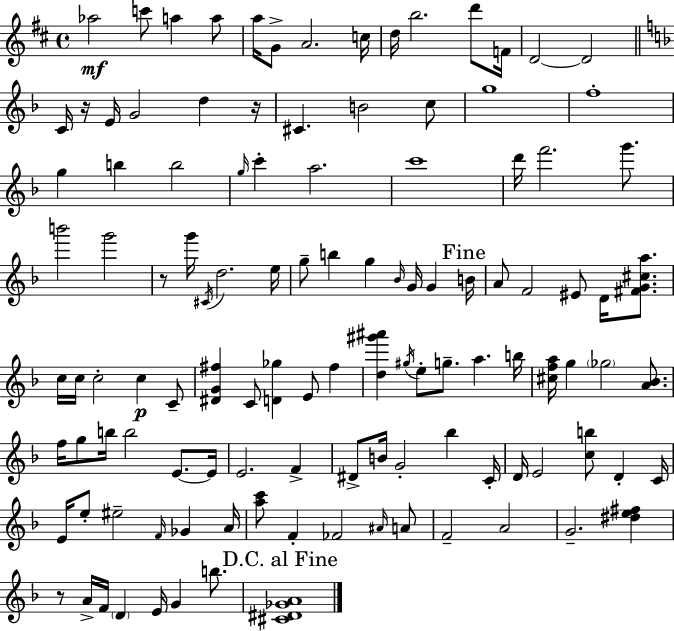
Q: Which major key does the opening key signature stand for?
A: D major